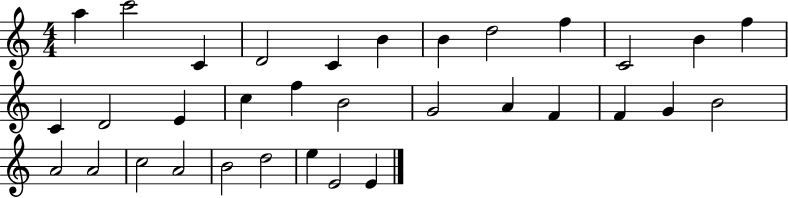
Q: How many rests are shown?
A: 0